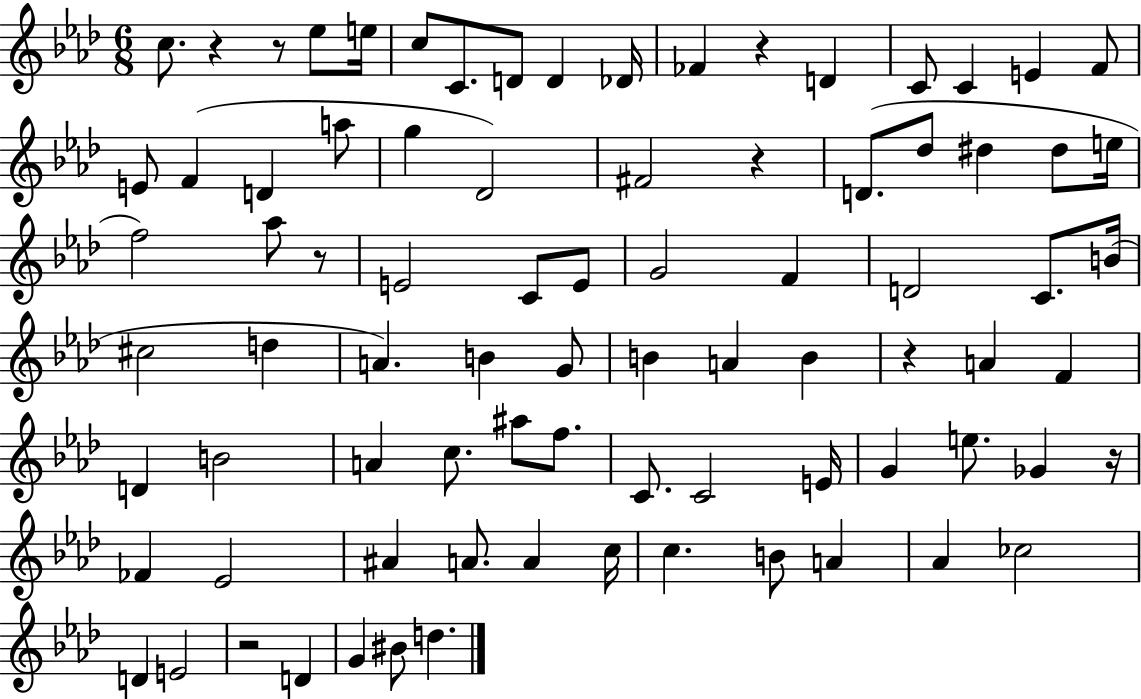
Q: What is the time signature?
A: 6/8